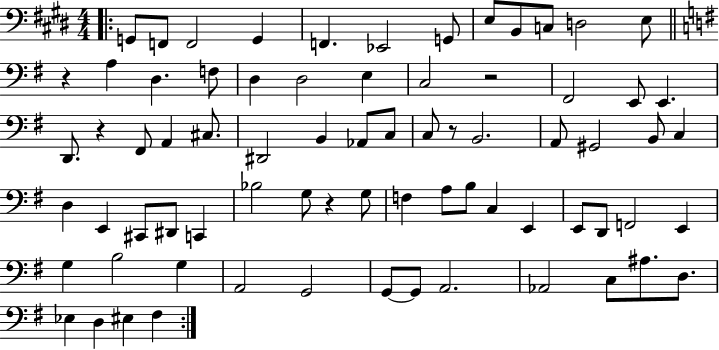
X:1
T:
M:4/4
L:1/8
K:E clef=bass
|: =G,, =F,, =F,,4 =G,,2 | =F,,3 _E,,4 =G,, | E, B,, =C, =D,4 E, ||
K:G clef=bass
z2 A,2 D,3 =F, | D,2 D,4 E,2 | C,4 z4 | F,,4 E,, E,,3 |
D,,3/2 z2 F,, A,,2 ^C,3/2 | ^D,,4 B,,2 _A,, C, | C, z B,,6 | A,, ^G,,4 B,, C,2 |
D,2 E,,2 ^C,, ^D,, =C,,2 | _B,4 G, z2 G, | =F,2 A, B, C,2 E,,2 | E,, D,, =F,,4 E,,2 |
G,2 B,4 G,2 | A,,4 G,,4 | G,,- G,, A,,6 | _A,,4 C, ^A,3/2 D,3/2 |
_E,2 D,2 ^E,2 F,2 :|